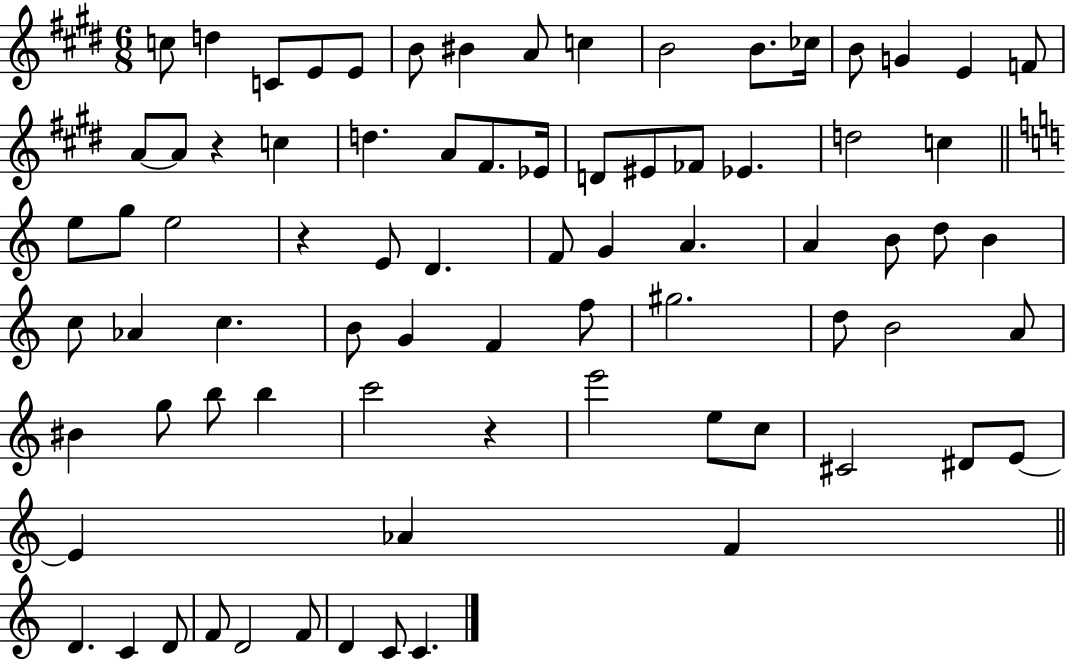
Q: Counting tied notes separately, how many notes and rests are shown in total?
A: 78